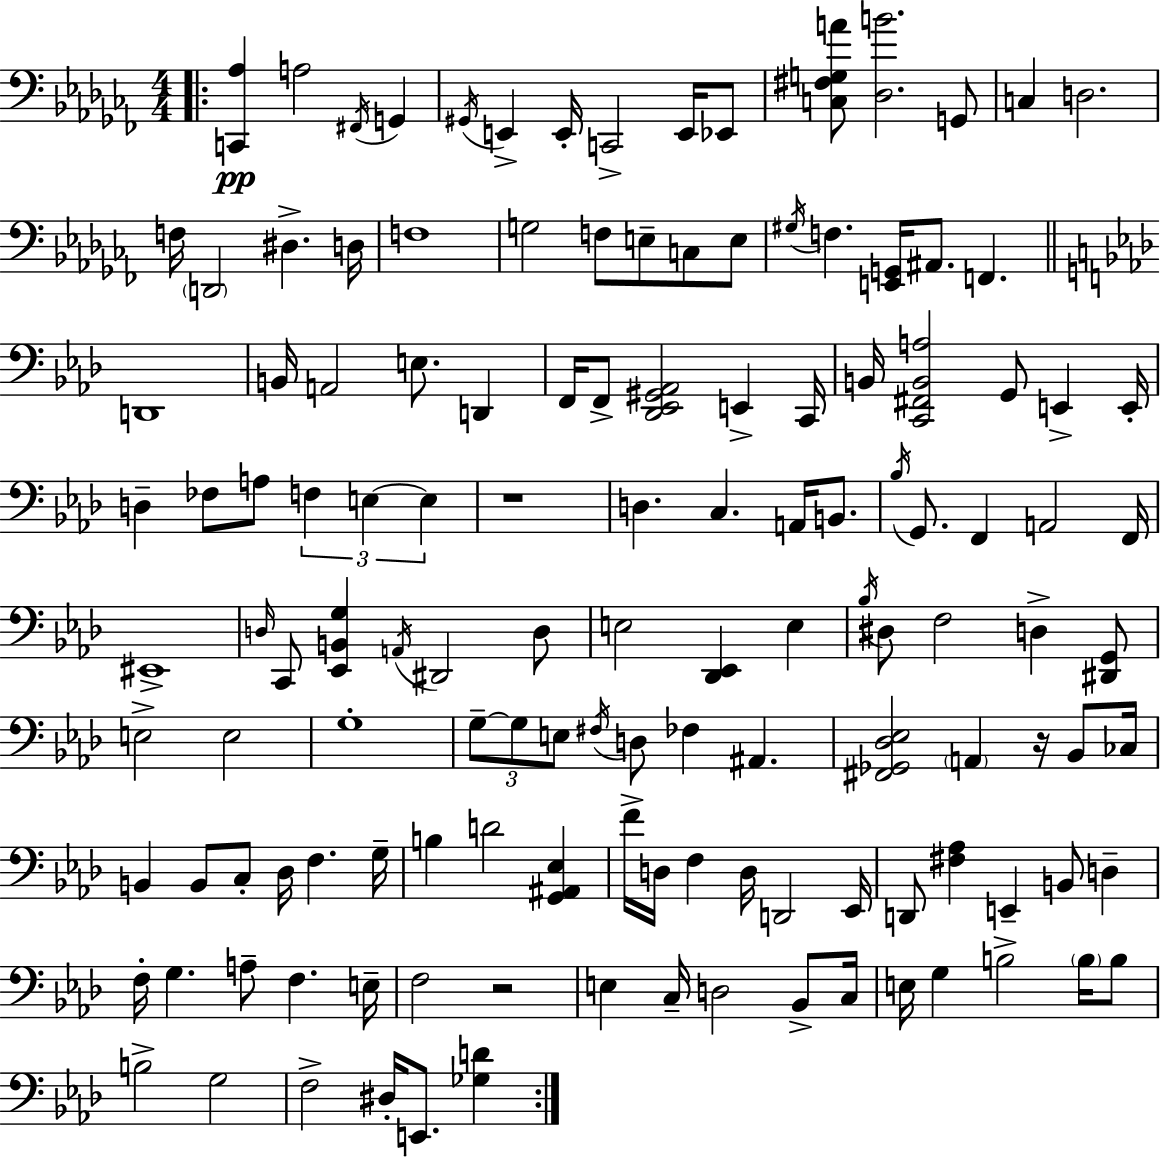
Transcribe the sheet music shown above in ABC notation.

X:1
T:
M:4/4
L:1/8
K:Abm clef=bass
|: !pp![=C,,A,]2 =A,4 {/^F,,/2} =G,,2 | {/^G,,/2} !accent!=E,,2 .=E,,/2 !accent!=C,,4 =E,,/2 _E,, | [=C,^F,=G,=A] [D,=B]6 =G,, | =C,2 =D,6 |
=F,/2 =D,,4 !accent!^D,3 =D,/2 | =F,8 | =G,4 =F, !tenuto!=E, =C, =E, | {/^G,/2} =F,3 [=E,,=G,,]/2 ^A,,3/2 =F,,3 ||
K:Fm clef=bass
=D,,8 | =B,,/2 =A,,4 =E,3/2 =D,,2 | F,,/2 !accent!F,, [D,,E,,^G,,A,,]4 !accent!=E,,2 C,,/2 | =B,,/2 [C,,^F,,=B,,=A,]4 G,, !accent!=E,,2 .=E,,/2 |
!tenuto!=D,2 _F, =A, (3=F,2 =E,2- =E,2 | z8 | =D,3 C,3 =A,,/2 =B,,3/2 | {/B,/2} G,,3/2 F,,2 =A,,4 F,,/2 |
!accent!^E,,8 | {=D,/2} C,, [E,,=B,,G,]2 {/=A,,/2} ^D,,4 =D, | =E,4 [D,,_E,,]2 =E,2 | {/B,/2} ^D, F,4 !accent!=D,2 [^D,,G,,] |
!accent!=E,4 =E,4 | .G,8 | (3!tenuto!G,- G, =E, {/^F,/2} =D, _F,2 ^A,,3 | [^F,,_G,,D,E,]4 =A,,2 z/2 B,, _C,/2 |
=B,,2 =B,, .C, D,/2 F,3 !tenuto!G,/2 | =B,2 =D4 [G,,^A,,E,]2 | !accent!F/2 =D,/2 F,2 =D,/2 =D,,4 E,,/2 | =D,, [^F,A,]2 !tenuto!=E,,2 =B,, !tenuto!=D,2 |
.F,/2 G,3 !tenuto!=A, F,3 !tenuto!=E,/2 | F,4 z4 | =E,2 !tenuto!C,/2 =D,4 !accent!B,, C,/2 | =E,/2 G,2 !accent!=B,4 =B,/2 =B, |
!accent!=B,4 G,4 | !accent!F,4 .^D,/2 =E,,3/2 [_G,=D]2 :|